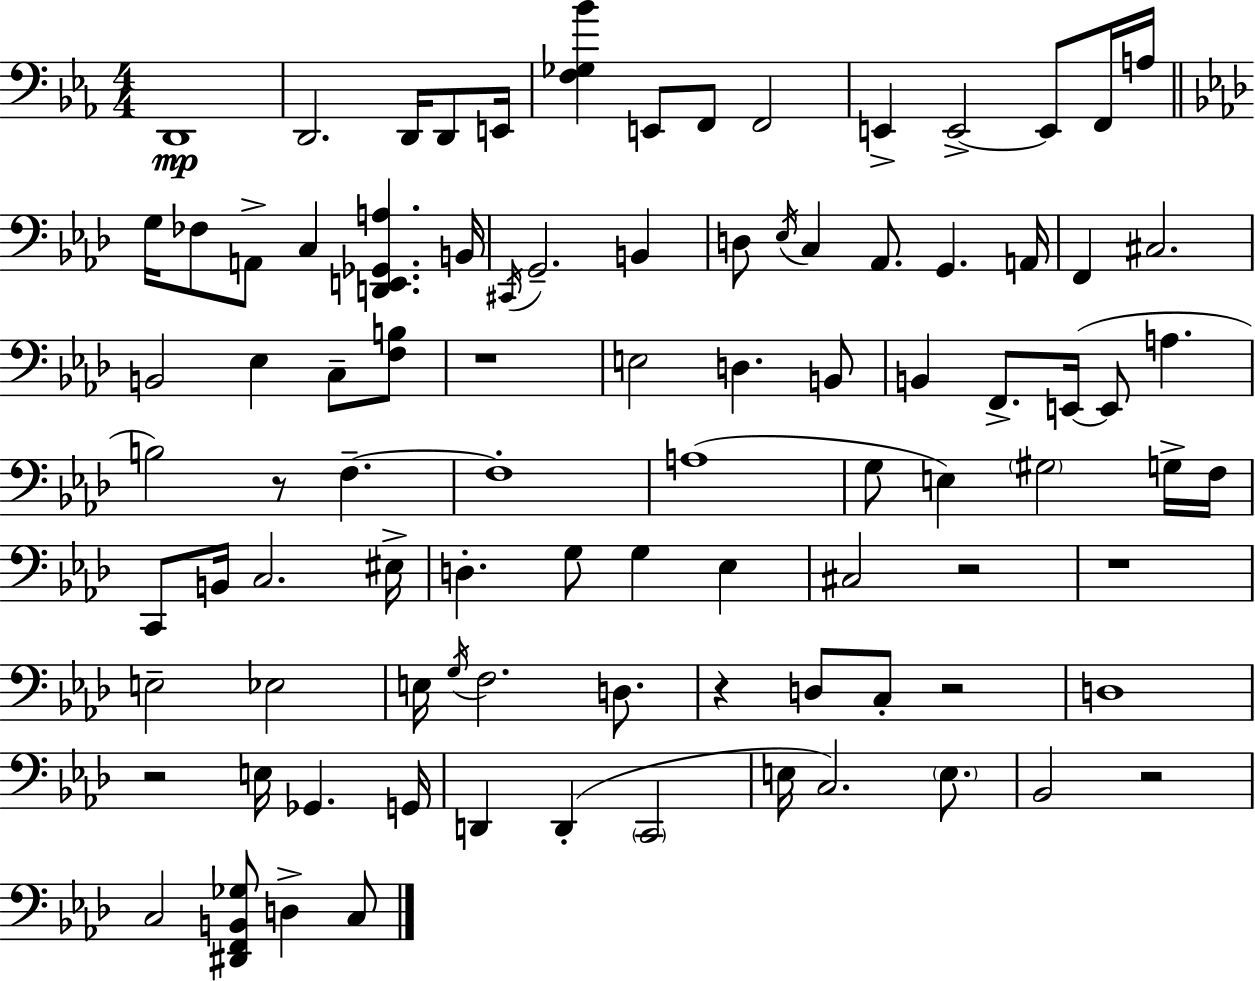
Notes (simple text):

D2/w D2/h. D2/s D2/e E2/s [F3,Gb3,Bb4]/q E2/e F2/e F2/h E2/q E2/h E2/e F2/s A3/s G3/s Fb3/e A2/e C3/q [D2,E2,Gb2,A3]/q. B2/s {C#2/s} G2/h. B2/q D3/e {Eb3/s} C3/q Ab2/e. G2/q. A2/s F2/q C#3/h. B2/h Eb3/q C3/e [F3,B3]/e R/w E3/h D3/q. B2/e B2/q F2/e. E2/s E2/e A3/q. B3/h R/e F3/q. F3/w A3/w G3/e E3/q G#3/h G3/s F3/s C2/e B2/s C3/h. E#3/s D3/q. G3/e G3/q Eb3/q C#3/h R/h R/w E3/h Eb3/h E3/s {G3/s} F3/h. D3/e. R/q D3/e C3/e R/h D3/w R/h E3/s Gb2/q. G2/s D2/q D2/q C2/h E3/s C3/h. E3/e. Bb2/h R/h C3/h [D#2,F2,B2,Gb3]/e D3/q C3/e